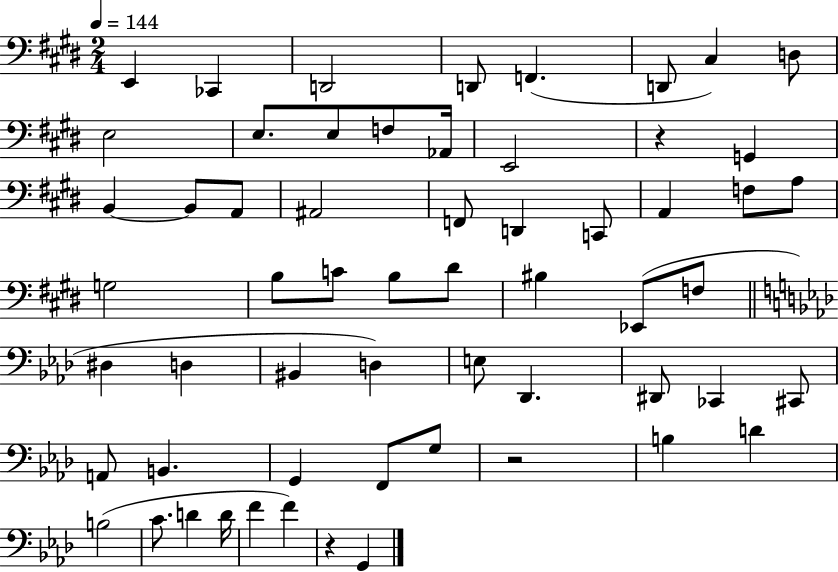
E2/q Cb2/q D2/h D2/e F2/q. D2/e C#3/q D3/e E3/h E3/e. E3/e F3/e Ab2/s E2/h R/q G2/q B2/q B2/e A2/e A#2/h F2/e D2/q C2/e A2/q F3/e A3/e G3/h B3/e C4/e B3/e D#4/e B#3/q Eb2/e F3/e D#3/q D3/q B#2/q D3/q E3/e Db2/q. D#2/e Cb2/q C#2/e A2/e B2/q. G2/q F2/e G3/e R/h B3/q D4/q B3/h C4/e. D4/q D4/s F4/q F4/q R/q G2/q